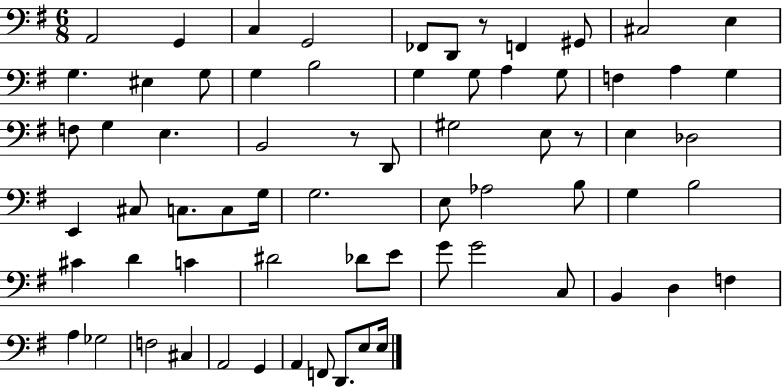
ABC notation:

X:1
T:
M:6/8
L:1/8
K:G clef=bass
A,,4 G,,2 | C,2 G,,4 | _F,, D,, z =F,,2 ^G,, | ^C,4 E,2 |
G,3 ^E,2 G, | G,2 B,4 | G,2 G, A,2 G, | =F,2 A,2 G,2 |
=F, G,2 E,3 | B,,4 z D,, | ^G,4 E, z | E,2 _D,4 |
E,,2 ^C, =C,3/2 =C, G,/2 | G,6 | E, _A,4 B, | G,2 B,4 |
^C2 D2 =C2 | ^D4 _D E | G G4 C, | B,,2 D,2 =F,2 |
A,2 _G,4 | =F,4 ^C,2 | A,,4 G,,2 | A,,2 =F,, D,,3/2 E, E,/2 |]